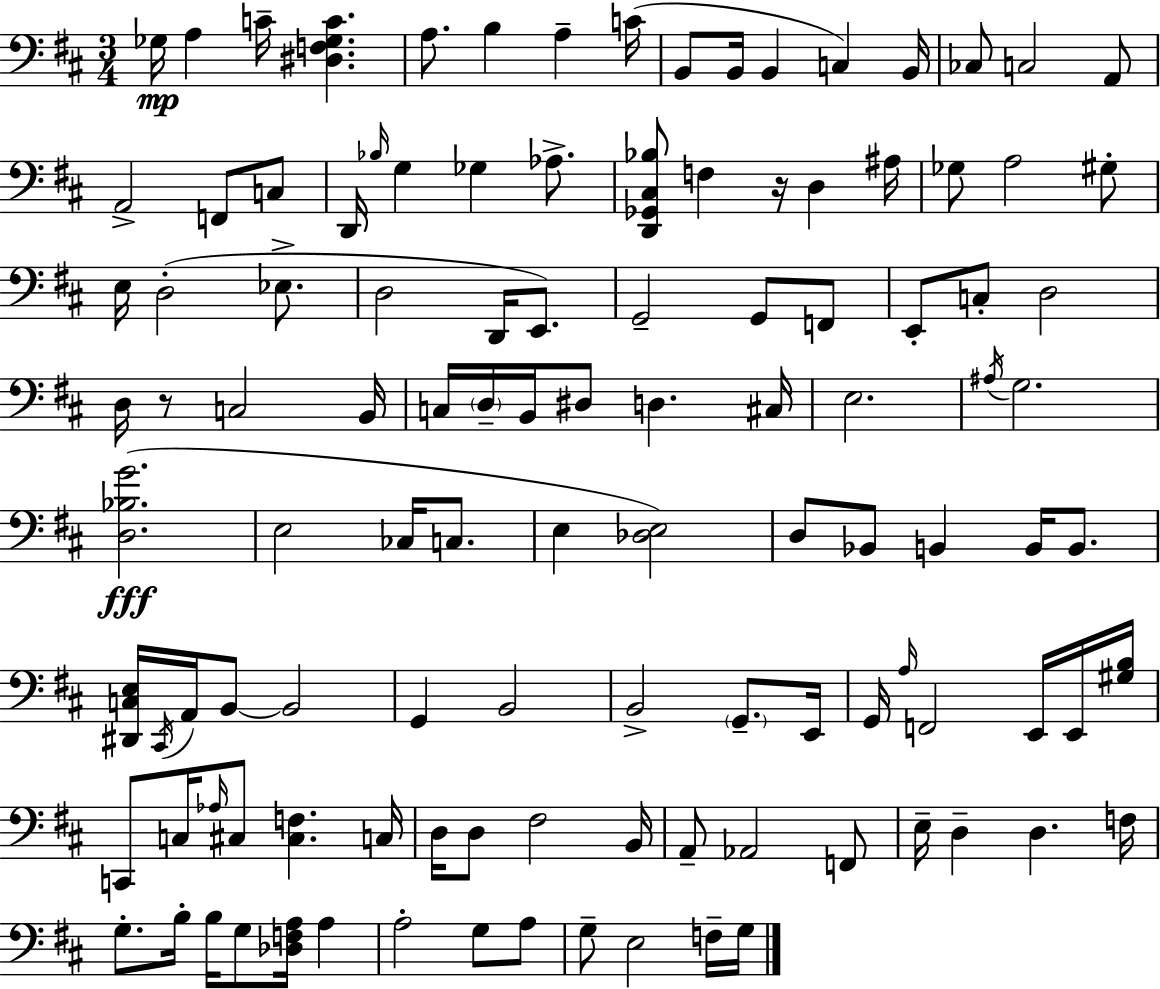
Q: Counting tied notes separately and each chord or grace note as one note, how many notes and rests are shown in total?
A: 114